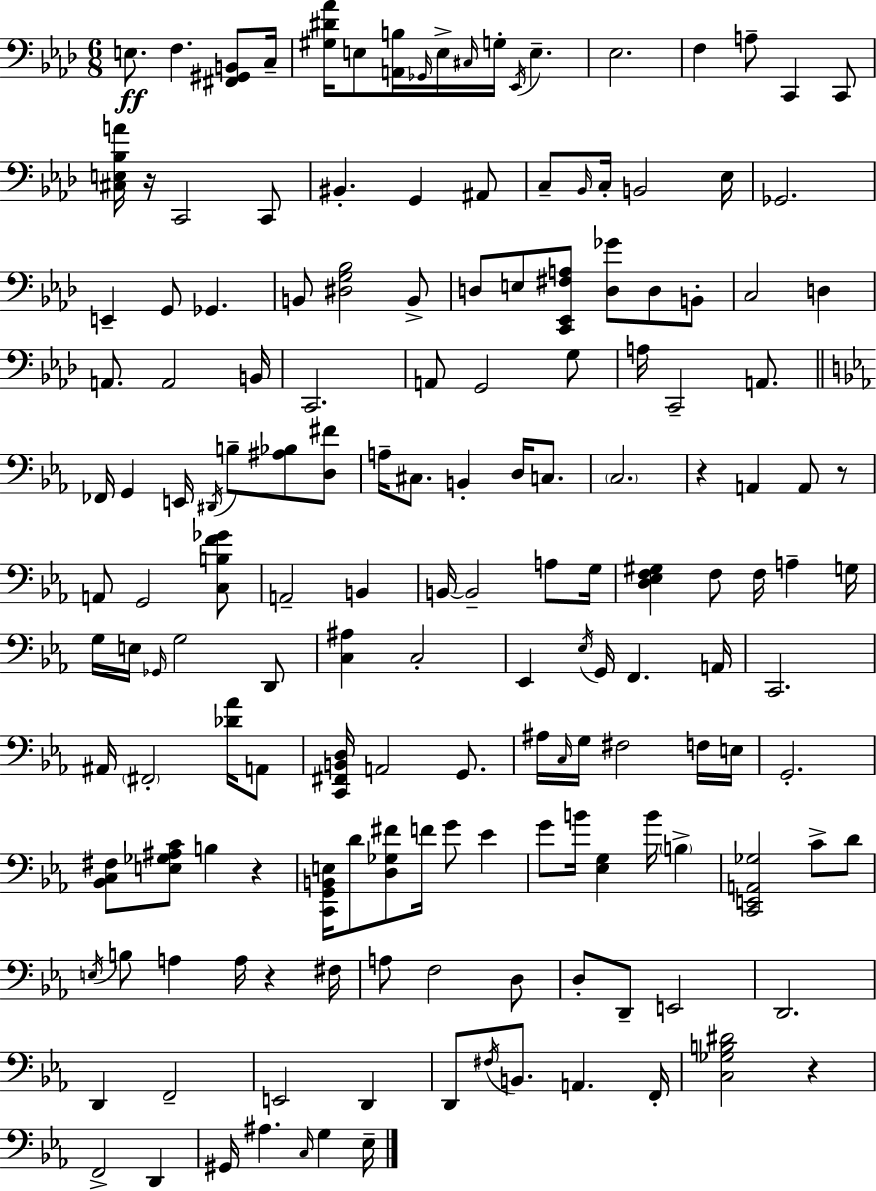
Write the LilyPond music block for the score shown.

{
  \clef bass
  \numericTimeSignature
  \time 6/8
  \key f \minor
  e8.\ff f4. <fis, gis, b,>8 c16-- | <gis dis' aes'>16 e8 <a, b>16 \grace { ges,16 } e16-> \grace { cis16 } g16-. \acciaccatura { ees,16 } e4.-- | ees2. | f4 a8-- c,4 c,8 | \break <cis e bes a'>16 r16 c,2 c,8 | bis,4.-. g,4 ais,8 | c8-- \grace { bes,16 } c16-. b,2 ees16 | ges,2. | \break e,4-- g,8 ges,4. | b,8 <dis g bes>2 b,8-> | d8 e8 <c, ees, fis a>8 <d ges'>8 d8 b,8-. | c2 d4 | \break a,8. a,2 b,16 | c,2. | a,8 g,2 g8 | a16 c,2-- a,8. | \break \bar "||" \break \key ees \major fes,16 g,4 e,16 \acciaccatura { dis,16 } b8-- <ais bes>8 <d fis'>8 | a16-- cis8. b,4-. d16 c8. | \parenthesize c2. | r4 a,4 a,8 r8 | \break a,8 g,2 <c b f' ges'>8 | a,2-- b,4 | b,16~ b,2-- a8 g16 | <d ees f gis>4 f8 f16 a4-- g16 | \break g16 e16 \grace { ges,16 } g2 d,8 | <c ais>4 c2-. | ees,4 \acciaccatura { ees16 } g,16 f,4. a,16 | c,2. | \break ais,16 \parenthesize fis,2-. <des' aes'>16 a,8 | <c, fis, b, d>16 a,2 g,8. | ais16 \grace { c16 } g16 fis2 f16 e16 | g,2.-. | \break <bes, c fis>8 <e ges ais c'>8 b4 r4 | <c, g, b, e>16 d'8 <d ges fis'>8 f'16 g'8 ees'4 | g'8 b'16 <ees g>4 b'16 \parenthesize b4-> | <c, e, a, ges>2 c'8-> d'8 | \break \acciaccatura { e16 } b8 a4 a16 r4 fis16 | a8 f2 d8 | d8-. d,8-- e,2 | d,2. | \break d,4 f,2-- | e,2 d,4 | d,8 \acciaccatura { fis16 } b,8. a,4. f,16-. | <c ges b dis'>2 r4 | \break f,2-> d,4 | gis,16 ais4. \grace { c16 } g4 ees16-- | \bar "|."
}